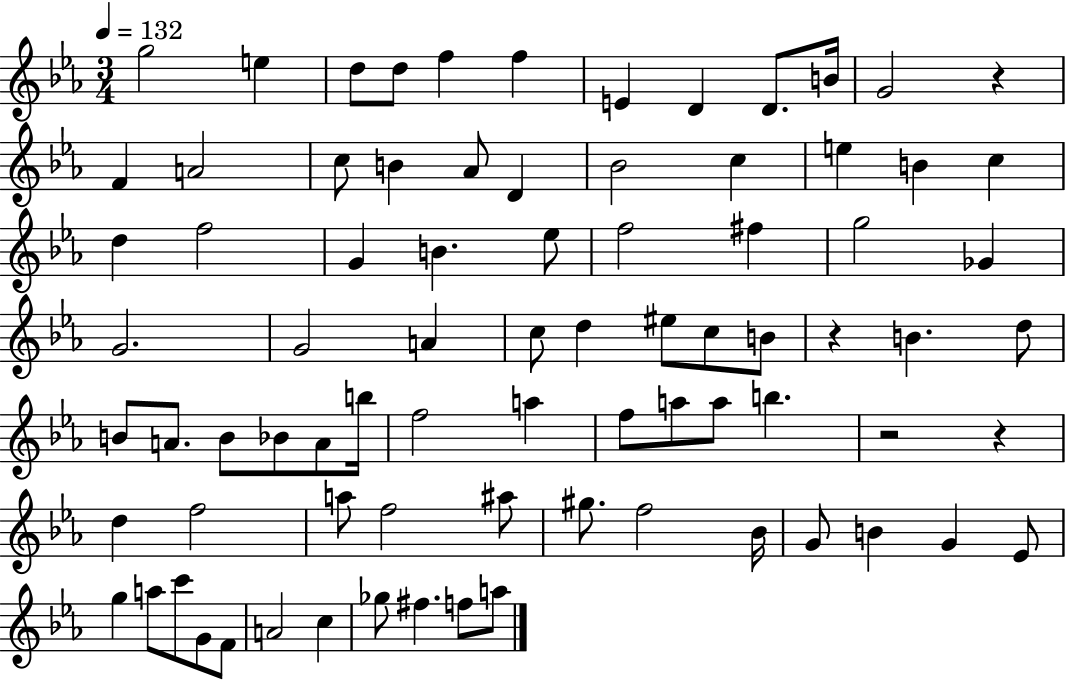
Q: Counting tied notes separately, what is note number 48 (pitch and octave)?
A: F5